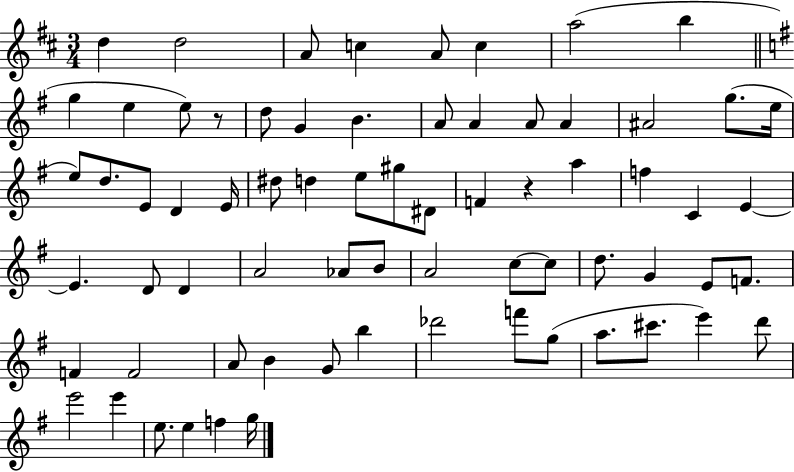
{
  \clef treble
  \numericTimeSignature
  \time 3/4
  \key d \major
  d''4 d''2 | a'8 c''4 a'8 c''4 | a''2( b''4 | \bar "||" \break \key g \major g''4 e''4 e''8) r8 | d''8 g'4 b'4. | a'8 a'4 a'8 a'4 | ais'2 g''8.( e''16 | \break e''8) d''8. e'8 d'4 e'16 | dis''8 d''4 e''8 gis''8 dis'8 | f'4 r4 a''4 | f''4 c'4 e'4~ | \break e'4. d'8 d'4 | a'2 aes'8 b'8 | a'2 c''8~ c''8 | d''8. g'4 e'8 f'8. | \break f'4 f'2 | a'8 b'4 g'8 b''4 | des'''2 f'''8 g''8( | a''8. cis'''8. e'''4) d'''8 | \break e'''2 e'''4 | e''8. e''4 f''4 g''16 | \bar "|."
}